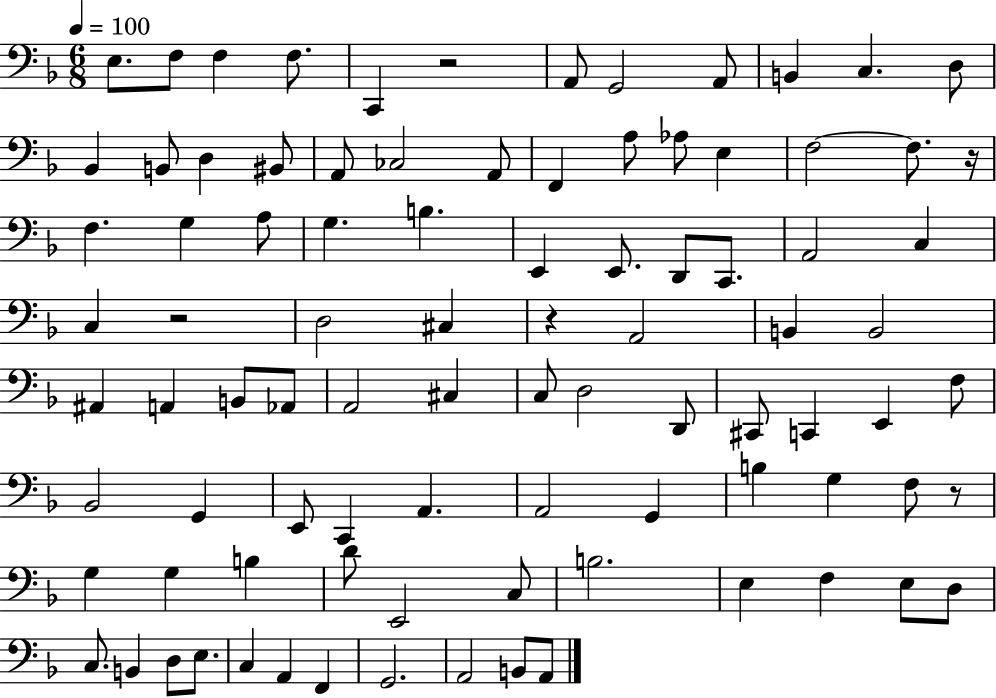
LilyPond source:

{
  \clef bass
  \numericTimeSignature
  \time 6/8
  \key f \major
  \tempo 4 = 100
  e8. f8 f4 f8. | c,4 r2 | a,8 g,2 a,8 | b,4 c4. d8 | \break bes,4 b,8 d4 bis,8 | a,8 ces2 a,8 | f,4 a8 aes8 e4 | f2~ f8. r16 | \break f4. g4 a8 | g4. b4. | e,4 e,8. d,8 c,8. | a,2 c4 | \break c4 r2 | d2 cis4 | r4 a,2 | b,4 b,2 | \break ais,4 a,4 b,8 aes,8 | a,2 cis4 | c8 d2 d,8 | cis,8 c,4 e,4 f8 | \break bes,2 g,4 | e,8 c,4 a,4. | a,2 g,4 | b4 g4 f8 r8 | \break g4 g4 b4 | d'8 e,2 c8 | b2. | e4 f4 e8 d8 | \break c8. b,4 d8 e8. | c4 a,4 f,4 | g,2. | a,2 b,8 a,8 | \break \bar "|."
}